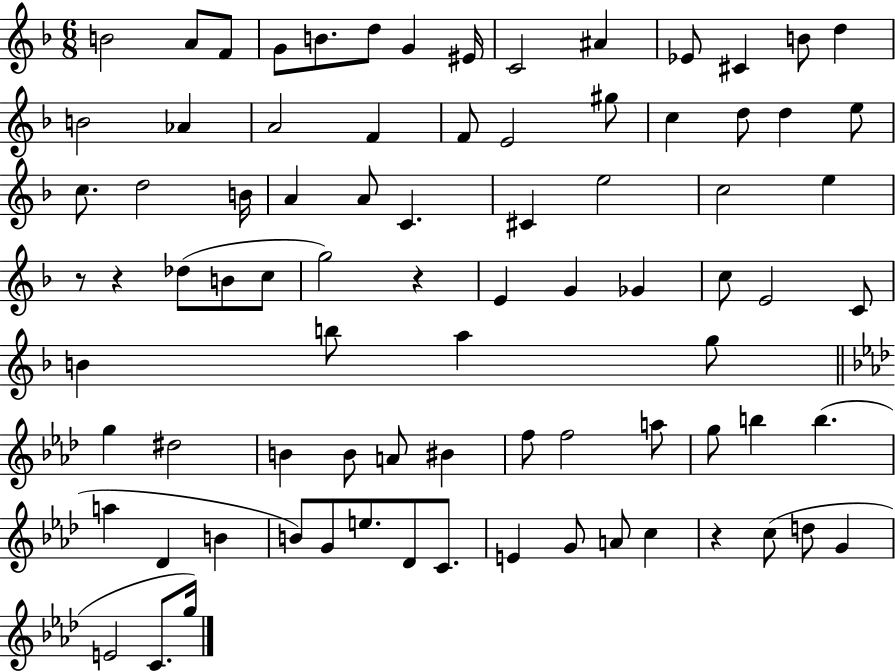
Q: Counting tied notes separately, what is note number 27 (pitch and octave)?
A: D5